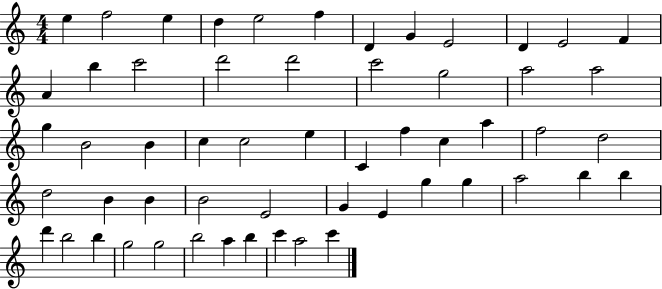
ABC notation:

X:1
T:
M:4/4
L:1/8
K:C
e2 f4 e2 | d2 e4 f2 | D2 G2 E4 | D2 E4 F2 |
A2 b2 c'4 | d'4 d'4 | c'4 g4 | a4 a4 |
g2 B4 B2 | c2 c4 e2 | C2 f2 c2 a2 | f4 d4 |
d4 B2 B2 | B4 E4 | G2 E2 g2 g2 | a4 b2 b2 |
d'2 b4 b2 | g4 g4 | b4 a2 b2 | c'2 a4 c'2 |]